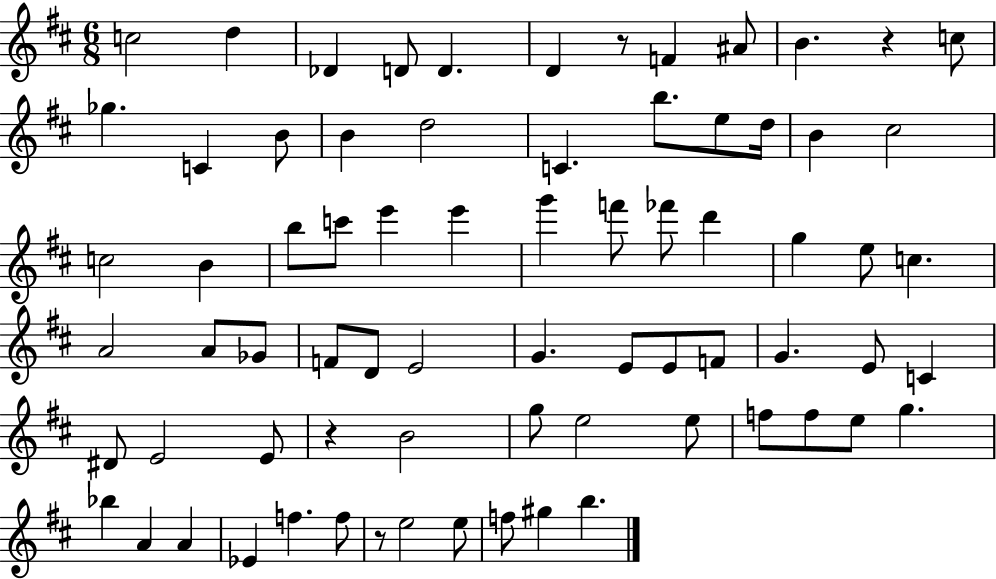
{
  \clef treble
  \numericTimeSignature
  \time 6/8
  \key d \major
  c''2 d''4 | des'4 d'8 d'4. | d'4 r8 f'4 ais'8 | b'4. r4 c''8 | \break ges''4. c'4 b'8 | b'4 d''2 | c'4. b''8. e''8 d''16 | b'4 cis''2 | \break c''2 b'4 | b''8 c'''8 e'''4 e'''4 | g'''4 f'''8 fes'''8 d'''4 | g''4 e''8 c''4. | \break a'2 a'8 ges'8 | f'8 d'8 e'2 | g'4. e'8 e'8 f'8 | g'4. e'8 c'4 | \break dis'8 e'2 e'8 | r4 b'2 | g''8 e''2 e''8 | f''8 f''8 e''8 g''4. | \break bes''4 a'4 a'4 | ees'4 f''4. f''8 | r8 e''2 e''8 | f''8 gis''4 b''4. | \break \bar "|."
}